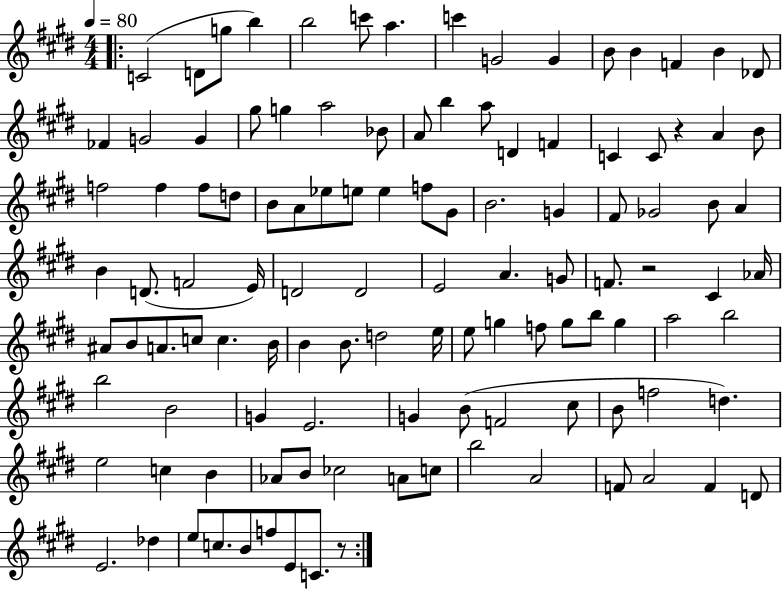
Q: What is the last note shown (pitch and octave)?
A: C4